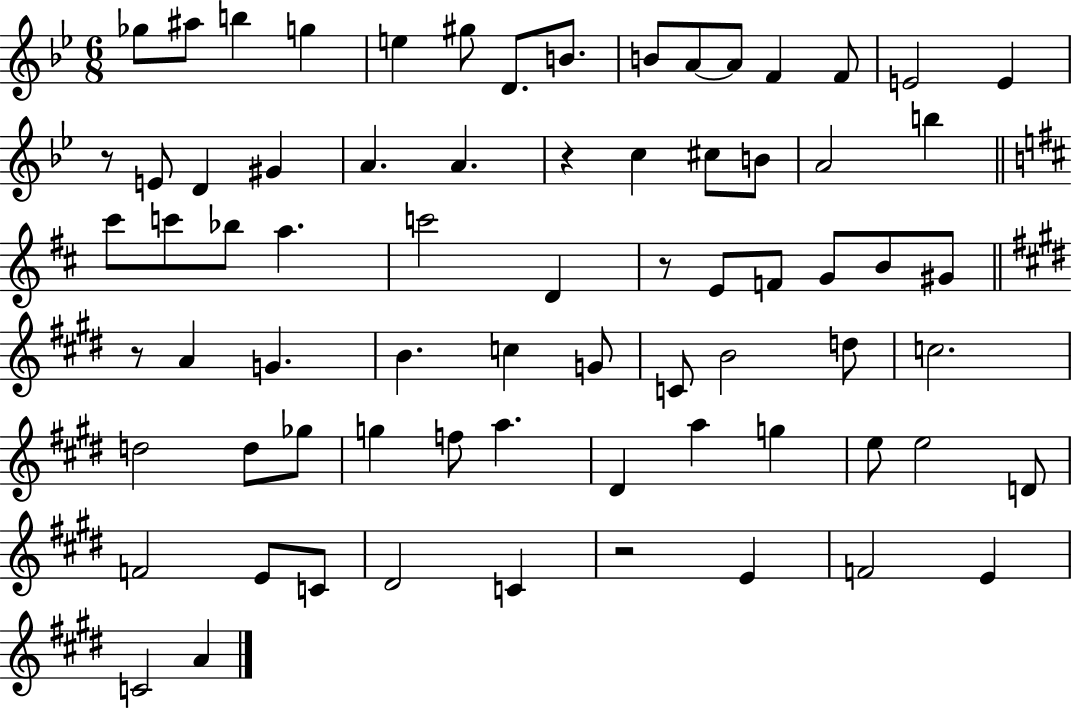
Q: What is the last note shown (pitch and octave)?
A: A4